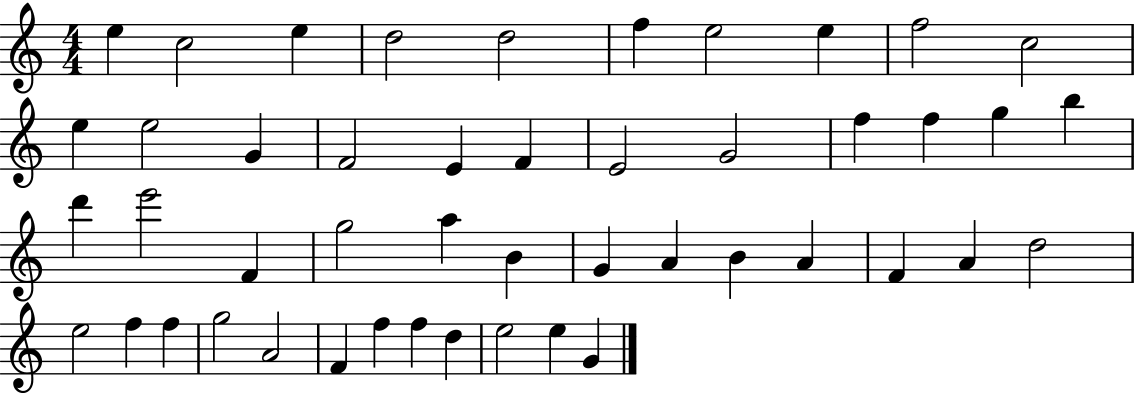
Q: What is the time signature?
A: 4/4